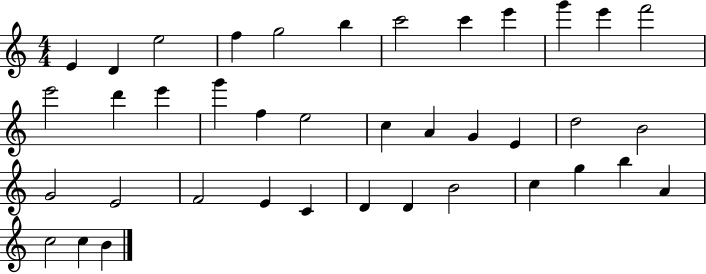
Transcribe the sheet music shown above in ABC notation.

X:1
T:
M:4/4
L:1/8
K:C
E2 D2 e4 | f2 g4 b2 | c'4 c'2 e'2 | g'2 e'2 f'4 |
e'4 d'2 e'2 | g'2 f2 e4 | c2 A2 G2 E2 | d4 B4 |
G4 E4 | F4 E2 C2 | D2 D2 B4 | c2 g2 b2 A2 |
c4 c2 B2 |]